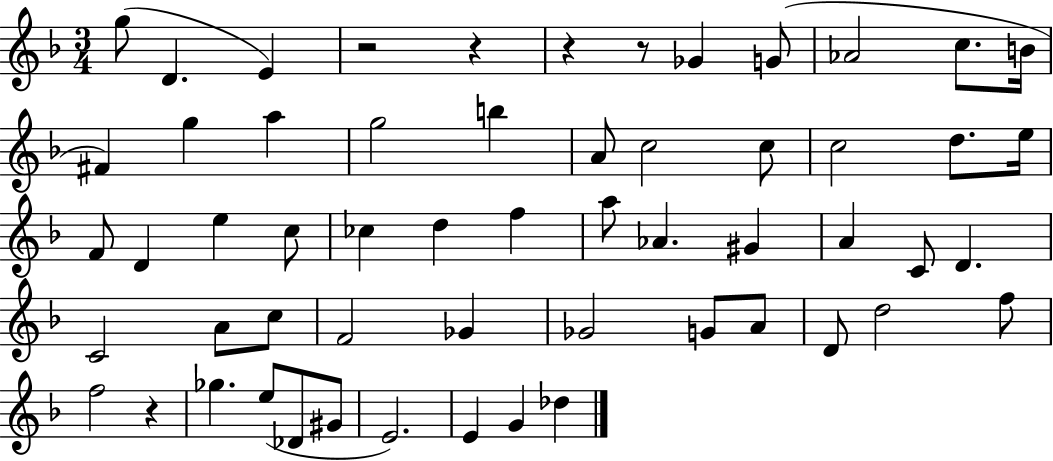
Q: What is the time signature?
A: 3/4